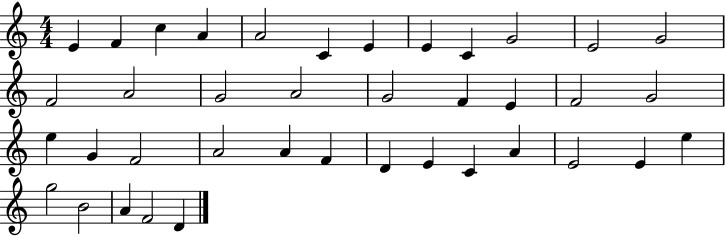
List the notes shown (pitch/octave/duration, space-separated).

E4/q F4/q C5/q A4/q A4/h C4/q E4/q E4/q C4/q G4/h E4/h G4/h F4/h A4/h G4/h A4/h G4/h F4/q E4/q F4/h G4/h E5/q G4/q F4/h A4/h A4/q F4/q D4/q E4/q C4/q A4/q E4/h E4/q E5/q G5/h B4/h A4/q F4/h D4/q